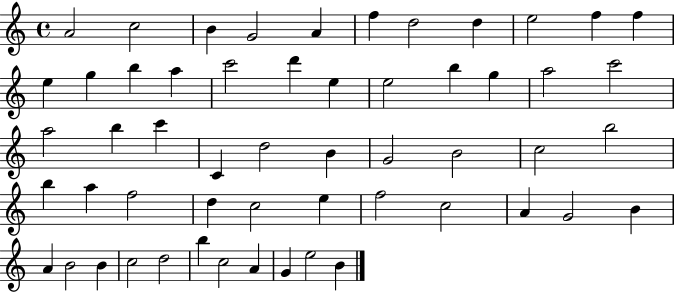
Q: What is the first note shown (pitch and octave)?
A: A4